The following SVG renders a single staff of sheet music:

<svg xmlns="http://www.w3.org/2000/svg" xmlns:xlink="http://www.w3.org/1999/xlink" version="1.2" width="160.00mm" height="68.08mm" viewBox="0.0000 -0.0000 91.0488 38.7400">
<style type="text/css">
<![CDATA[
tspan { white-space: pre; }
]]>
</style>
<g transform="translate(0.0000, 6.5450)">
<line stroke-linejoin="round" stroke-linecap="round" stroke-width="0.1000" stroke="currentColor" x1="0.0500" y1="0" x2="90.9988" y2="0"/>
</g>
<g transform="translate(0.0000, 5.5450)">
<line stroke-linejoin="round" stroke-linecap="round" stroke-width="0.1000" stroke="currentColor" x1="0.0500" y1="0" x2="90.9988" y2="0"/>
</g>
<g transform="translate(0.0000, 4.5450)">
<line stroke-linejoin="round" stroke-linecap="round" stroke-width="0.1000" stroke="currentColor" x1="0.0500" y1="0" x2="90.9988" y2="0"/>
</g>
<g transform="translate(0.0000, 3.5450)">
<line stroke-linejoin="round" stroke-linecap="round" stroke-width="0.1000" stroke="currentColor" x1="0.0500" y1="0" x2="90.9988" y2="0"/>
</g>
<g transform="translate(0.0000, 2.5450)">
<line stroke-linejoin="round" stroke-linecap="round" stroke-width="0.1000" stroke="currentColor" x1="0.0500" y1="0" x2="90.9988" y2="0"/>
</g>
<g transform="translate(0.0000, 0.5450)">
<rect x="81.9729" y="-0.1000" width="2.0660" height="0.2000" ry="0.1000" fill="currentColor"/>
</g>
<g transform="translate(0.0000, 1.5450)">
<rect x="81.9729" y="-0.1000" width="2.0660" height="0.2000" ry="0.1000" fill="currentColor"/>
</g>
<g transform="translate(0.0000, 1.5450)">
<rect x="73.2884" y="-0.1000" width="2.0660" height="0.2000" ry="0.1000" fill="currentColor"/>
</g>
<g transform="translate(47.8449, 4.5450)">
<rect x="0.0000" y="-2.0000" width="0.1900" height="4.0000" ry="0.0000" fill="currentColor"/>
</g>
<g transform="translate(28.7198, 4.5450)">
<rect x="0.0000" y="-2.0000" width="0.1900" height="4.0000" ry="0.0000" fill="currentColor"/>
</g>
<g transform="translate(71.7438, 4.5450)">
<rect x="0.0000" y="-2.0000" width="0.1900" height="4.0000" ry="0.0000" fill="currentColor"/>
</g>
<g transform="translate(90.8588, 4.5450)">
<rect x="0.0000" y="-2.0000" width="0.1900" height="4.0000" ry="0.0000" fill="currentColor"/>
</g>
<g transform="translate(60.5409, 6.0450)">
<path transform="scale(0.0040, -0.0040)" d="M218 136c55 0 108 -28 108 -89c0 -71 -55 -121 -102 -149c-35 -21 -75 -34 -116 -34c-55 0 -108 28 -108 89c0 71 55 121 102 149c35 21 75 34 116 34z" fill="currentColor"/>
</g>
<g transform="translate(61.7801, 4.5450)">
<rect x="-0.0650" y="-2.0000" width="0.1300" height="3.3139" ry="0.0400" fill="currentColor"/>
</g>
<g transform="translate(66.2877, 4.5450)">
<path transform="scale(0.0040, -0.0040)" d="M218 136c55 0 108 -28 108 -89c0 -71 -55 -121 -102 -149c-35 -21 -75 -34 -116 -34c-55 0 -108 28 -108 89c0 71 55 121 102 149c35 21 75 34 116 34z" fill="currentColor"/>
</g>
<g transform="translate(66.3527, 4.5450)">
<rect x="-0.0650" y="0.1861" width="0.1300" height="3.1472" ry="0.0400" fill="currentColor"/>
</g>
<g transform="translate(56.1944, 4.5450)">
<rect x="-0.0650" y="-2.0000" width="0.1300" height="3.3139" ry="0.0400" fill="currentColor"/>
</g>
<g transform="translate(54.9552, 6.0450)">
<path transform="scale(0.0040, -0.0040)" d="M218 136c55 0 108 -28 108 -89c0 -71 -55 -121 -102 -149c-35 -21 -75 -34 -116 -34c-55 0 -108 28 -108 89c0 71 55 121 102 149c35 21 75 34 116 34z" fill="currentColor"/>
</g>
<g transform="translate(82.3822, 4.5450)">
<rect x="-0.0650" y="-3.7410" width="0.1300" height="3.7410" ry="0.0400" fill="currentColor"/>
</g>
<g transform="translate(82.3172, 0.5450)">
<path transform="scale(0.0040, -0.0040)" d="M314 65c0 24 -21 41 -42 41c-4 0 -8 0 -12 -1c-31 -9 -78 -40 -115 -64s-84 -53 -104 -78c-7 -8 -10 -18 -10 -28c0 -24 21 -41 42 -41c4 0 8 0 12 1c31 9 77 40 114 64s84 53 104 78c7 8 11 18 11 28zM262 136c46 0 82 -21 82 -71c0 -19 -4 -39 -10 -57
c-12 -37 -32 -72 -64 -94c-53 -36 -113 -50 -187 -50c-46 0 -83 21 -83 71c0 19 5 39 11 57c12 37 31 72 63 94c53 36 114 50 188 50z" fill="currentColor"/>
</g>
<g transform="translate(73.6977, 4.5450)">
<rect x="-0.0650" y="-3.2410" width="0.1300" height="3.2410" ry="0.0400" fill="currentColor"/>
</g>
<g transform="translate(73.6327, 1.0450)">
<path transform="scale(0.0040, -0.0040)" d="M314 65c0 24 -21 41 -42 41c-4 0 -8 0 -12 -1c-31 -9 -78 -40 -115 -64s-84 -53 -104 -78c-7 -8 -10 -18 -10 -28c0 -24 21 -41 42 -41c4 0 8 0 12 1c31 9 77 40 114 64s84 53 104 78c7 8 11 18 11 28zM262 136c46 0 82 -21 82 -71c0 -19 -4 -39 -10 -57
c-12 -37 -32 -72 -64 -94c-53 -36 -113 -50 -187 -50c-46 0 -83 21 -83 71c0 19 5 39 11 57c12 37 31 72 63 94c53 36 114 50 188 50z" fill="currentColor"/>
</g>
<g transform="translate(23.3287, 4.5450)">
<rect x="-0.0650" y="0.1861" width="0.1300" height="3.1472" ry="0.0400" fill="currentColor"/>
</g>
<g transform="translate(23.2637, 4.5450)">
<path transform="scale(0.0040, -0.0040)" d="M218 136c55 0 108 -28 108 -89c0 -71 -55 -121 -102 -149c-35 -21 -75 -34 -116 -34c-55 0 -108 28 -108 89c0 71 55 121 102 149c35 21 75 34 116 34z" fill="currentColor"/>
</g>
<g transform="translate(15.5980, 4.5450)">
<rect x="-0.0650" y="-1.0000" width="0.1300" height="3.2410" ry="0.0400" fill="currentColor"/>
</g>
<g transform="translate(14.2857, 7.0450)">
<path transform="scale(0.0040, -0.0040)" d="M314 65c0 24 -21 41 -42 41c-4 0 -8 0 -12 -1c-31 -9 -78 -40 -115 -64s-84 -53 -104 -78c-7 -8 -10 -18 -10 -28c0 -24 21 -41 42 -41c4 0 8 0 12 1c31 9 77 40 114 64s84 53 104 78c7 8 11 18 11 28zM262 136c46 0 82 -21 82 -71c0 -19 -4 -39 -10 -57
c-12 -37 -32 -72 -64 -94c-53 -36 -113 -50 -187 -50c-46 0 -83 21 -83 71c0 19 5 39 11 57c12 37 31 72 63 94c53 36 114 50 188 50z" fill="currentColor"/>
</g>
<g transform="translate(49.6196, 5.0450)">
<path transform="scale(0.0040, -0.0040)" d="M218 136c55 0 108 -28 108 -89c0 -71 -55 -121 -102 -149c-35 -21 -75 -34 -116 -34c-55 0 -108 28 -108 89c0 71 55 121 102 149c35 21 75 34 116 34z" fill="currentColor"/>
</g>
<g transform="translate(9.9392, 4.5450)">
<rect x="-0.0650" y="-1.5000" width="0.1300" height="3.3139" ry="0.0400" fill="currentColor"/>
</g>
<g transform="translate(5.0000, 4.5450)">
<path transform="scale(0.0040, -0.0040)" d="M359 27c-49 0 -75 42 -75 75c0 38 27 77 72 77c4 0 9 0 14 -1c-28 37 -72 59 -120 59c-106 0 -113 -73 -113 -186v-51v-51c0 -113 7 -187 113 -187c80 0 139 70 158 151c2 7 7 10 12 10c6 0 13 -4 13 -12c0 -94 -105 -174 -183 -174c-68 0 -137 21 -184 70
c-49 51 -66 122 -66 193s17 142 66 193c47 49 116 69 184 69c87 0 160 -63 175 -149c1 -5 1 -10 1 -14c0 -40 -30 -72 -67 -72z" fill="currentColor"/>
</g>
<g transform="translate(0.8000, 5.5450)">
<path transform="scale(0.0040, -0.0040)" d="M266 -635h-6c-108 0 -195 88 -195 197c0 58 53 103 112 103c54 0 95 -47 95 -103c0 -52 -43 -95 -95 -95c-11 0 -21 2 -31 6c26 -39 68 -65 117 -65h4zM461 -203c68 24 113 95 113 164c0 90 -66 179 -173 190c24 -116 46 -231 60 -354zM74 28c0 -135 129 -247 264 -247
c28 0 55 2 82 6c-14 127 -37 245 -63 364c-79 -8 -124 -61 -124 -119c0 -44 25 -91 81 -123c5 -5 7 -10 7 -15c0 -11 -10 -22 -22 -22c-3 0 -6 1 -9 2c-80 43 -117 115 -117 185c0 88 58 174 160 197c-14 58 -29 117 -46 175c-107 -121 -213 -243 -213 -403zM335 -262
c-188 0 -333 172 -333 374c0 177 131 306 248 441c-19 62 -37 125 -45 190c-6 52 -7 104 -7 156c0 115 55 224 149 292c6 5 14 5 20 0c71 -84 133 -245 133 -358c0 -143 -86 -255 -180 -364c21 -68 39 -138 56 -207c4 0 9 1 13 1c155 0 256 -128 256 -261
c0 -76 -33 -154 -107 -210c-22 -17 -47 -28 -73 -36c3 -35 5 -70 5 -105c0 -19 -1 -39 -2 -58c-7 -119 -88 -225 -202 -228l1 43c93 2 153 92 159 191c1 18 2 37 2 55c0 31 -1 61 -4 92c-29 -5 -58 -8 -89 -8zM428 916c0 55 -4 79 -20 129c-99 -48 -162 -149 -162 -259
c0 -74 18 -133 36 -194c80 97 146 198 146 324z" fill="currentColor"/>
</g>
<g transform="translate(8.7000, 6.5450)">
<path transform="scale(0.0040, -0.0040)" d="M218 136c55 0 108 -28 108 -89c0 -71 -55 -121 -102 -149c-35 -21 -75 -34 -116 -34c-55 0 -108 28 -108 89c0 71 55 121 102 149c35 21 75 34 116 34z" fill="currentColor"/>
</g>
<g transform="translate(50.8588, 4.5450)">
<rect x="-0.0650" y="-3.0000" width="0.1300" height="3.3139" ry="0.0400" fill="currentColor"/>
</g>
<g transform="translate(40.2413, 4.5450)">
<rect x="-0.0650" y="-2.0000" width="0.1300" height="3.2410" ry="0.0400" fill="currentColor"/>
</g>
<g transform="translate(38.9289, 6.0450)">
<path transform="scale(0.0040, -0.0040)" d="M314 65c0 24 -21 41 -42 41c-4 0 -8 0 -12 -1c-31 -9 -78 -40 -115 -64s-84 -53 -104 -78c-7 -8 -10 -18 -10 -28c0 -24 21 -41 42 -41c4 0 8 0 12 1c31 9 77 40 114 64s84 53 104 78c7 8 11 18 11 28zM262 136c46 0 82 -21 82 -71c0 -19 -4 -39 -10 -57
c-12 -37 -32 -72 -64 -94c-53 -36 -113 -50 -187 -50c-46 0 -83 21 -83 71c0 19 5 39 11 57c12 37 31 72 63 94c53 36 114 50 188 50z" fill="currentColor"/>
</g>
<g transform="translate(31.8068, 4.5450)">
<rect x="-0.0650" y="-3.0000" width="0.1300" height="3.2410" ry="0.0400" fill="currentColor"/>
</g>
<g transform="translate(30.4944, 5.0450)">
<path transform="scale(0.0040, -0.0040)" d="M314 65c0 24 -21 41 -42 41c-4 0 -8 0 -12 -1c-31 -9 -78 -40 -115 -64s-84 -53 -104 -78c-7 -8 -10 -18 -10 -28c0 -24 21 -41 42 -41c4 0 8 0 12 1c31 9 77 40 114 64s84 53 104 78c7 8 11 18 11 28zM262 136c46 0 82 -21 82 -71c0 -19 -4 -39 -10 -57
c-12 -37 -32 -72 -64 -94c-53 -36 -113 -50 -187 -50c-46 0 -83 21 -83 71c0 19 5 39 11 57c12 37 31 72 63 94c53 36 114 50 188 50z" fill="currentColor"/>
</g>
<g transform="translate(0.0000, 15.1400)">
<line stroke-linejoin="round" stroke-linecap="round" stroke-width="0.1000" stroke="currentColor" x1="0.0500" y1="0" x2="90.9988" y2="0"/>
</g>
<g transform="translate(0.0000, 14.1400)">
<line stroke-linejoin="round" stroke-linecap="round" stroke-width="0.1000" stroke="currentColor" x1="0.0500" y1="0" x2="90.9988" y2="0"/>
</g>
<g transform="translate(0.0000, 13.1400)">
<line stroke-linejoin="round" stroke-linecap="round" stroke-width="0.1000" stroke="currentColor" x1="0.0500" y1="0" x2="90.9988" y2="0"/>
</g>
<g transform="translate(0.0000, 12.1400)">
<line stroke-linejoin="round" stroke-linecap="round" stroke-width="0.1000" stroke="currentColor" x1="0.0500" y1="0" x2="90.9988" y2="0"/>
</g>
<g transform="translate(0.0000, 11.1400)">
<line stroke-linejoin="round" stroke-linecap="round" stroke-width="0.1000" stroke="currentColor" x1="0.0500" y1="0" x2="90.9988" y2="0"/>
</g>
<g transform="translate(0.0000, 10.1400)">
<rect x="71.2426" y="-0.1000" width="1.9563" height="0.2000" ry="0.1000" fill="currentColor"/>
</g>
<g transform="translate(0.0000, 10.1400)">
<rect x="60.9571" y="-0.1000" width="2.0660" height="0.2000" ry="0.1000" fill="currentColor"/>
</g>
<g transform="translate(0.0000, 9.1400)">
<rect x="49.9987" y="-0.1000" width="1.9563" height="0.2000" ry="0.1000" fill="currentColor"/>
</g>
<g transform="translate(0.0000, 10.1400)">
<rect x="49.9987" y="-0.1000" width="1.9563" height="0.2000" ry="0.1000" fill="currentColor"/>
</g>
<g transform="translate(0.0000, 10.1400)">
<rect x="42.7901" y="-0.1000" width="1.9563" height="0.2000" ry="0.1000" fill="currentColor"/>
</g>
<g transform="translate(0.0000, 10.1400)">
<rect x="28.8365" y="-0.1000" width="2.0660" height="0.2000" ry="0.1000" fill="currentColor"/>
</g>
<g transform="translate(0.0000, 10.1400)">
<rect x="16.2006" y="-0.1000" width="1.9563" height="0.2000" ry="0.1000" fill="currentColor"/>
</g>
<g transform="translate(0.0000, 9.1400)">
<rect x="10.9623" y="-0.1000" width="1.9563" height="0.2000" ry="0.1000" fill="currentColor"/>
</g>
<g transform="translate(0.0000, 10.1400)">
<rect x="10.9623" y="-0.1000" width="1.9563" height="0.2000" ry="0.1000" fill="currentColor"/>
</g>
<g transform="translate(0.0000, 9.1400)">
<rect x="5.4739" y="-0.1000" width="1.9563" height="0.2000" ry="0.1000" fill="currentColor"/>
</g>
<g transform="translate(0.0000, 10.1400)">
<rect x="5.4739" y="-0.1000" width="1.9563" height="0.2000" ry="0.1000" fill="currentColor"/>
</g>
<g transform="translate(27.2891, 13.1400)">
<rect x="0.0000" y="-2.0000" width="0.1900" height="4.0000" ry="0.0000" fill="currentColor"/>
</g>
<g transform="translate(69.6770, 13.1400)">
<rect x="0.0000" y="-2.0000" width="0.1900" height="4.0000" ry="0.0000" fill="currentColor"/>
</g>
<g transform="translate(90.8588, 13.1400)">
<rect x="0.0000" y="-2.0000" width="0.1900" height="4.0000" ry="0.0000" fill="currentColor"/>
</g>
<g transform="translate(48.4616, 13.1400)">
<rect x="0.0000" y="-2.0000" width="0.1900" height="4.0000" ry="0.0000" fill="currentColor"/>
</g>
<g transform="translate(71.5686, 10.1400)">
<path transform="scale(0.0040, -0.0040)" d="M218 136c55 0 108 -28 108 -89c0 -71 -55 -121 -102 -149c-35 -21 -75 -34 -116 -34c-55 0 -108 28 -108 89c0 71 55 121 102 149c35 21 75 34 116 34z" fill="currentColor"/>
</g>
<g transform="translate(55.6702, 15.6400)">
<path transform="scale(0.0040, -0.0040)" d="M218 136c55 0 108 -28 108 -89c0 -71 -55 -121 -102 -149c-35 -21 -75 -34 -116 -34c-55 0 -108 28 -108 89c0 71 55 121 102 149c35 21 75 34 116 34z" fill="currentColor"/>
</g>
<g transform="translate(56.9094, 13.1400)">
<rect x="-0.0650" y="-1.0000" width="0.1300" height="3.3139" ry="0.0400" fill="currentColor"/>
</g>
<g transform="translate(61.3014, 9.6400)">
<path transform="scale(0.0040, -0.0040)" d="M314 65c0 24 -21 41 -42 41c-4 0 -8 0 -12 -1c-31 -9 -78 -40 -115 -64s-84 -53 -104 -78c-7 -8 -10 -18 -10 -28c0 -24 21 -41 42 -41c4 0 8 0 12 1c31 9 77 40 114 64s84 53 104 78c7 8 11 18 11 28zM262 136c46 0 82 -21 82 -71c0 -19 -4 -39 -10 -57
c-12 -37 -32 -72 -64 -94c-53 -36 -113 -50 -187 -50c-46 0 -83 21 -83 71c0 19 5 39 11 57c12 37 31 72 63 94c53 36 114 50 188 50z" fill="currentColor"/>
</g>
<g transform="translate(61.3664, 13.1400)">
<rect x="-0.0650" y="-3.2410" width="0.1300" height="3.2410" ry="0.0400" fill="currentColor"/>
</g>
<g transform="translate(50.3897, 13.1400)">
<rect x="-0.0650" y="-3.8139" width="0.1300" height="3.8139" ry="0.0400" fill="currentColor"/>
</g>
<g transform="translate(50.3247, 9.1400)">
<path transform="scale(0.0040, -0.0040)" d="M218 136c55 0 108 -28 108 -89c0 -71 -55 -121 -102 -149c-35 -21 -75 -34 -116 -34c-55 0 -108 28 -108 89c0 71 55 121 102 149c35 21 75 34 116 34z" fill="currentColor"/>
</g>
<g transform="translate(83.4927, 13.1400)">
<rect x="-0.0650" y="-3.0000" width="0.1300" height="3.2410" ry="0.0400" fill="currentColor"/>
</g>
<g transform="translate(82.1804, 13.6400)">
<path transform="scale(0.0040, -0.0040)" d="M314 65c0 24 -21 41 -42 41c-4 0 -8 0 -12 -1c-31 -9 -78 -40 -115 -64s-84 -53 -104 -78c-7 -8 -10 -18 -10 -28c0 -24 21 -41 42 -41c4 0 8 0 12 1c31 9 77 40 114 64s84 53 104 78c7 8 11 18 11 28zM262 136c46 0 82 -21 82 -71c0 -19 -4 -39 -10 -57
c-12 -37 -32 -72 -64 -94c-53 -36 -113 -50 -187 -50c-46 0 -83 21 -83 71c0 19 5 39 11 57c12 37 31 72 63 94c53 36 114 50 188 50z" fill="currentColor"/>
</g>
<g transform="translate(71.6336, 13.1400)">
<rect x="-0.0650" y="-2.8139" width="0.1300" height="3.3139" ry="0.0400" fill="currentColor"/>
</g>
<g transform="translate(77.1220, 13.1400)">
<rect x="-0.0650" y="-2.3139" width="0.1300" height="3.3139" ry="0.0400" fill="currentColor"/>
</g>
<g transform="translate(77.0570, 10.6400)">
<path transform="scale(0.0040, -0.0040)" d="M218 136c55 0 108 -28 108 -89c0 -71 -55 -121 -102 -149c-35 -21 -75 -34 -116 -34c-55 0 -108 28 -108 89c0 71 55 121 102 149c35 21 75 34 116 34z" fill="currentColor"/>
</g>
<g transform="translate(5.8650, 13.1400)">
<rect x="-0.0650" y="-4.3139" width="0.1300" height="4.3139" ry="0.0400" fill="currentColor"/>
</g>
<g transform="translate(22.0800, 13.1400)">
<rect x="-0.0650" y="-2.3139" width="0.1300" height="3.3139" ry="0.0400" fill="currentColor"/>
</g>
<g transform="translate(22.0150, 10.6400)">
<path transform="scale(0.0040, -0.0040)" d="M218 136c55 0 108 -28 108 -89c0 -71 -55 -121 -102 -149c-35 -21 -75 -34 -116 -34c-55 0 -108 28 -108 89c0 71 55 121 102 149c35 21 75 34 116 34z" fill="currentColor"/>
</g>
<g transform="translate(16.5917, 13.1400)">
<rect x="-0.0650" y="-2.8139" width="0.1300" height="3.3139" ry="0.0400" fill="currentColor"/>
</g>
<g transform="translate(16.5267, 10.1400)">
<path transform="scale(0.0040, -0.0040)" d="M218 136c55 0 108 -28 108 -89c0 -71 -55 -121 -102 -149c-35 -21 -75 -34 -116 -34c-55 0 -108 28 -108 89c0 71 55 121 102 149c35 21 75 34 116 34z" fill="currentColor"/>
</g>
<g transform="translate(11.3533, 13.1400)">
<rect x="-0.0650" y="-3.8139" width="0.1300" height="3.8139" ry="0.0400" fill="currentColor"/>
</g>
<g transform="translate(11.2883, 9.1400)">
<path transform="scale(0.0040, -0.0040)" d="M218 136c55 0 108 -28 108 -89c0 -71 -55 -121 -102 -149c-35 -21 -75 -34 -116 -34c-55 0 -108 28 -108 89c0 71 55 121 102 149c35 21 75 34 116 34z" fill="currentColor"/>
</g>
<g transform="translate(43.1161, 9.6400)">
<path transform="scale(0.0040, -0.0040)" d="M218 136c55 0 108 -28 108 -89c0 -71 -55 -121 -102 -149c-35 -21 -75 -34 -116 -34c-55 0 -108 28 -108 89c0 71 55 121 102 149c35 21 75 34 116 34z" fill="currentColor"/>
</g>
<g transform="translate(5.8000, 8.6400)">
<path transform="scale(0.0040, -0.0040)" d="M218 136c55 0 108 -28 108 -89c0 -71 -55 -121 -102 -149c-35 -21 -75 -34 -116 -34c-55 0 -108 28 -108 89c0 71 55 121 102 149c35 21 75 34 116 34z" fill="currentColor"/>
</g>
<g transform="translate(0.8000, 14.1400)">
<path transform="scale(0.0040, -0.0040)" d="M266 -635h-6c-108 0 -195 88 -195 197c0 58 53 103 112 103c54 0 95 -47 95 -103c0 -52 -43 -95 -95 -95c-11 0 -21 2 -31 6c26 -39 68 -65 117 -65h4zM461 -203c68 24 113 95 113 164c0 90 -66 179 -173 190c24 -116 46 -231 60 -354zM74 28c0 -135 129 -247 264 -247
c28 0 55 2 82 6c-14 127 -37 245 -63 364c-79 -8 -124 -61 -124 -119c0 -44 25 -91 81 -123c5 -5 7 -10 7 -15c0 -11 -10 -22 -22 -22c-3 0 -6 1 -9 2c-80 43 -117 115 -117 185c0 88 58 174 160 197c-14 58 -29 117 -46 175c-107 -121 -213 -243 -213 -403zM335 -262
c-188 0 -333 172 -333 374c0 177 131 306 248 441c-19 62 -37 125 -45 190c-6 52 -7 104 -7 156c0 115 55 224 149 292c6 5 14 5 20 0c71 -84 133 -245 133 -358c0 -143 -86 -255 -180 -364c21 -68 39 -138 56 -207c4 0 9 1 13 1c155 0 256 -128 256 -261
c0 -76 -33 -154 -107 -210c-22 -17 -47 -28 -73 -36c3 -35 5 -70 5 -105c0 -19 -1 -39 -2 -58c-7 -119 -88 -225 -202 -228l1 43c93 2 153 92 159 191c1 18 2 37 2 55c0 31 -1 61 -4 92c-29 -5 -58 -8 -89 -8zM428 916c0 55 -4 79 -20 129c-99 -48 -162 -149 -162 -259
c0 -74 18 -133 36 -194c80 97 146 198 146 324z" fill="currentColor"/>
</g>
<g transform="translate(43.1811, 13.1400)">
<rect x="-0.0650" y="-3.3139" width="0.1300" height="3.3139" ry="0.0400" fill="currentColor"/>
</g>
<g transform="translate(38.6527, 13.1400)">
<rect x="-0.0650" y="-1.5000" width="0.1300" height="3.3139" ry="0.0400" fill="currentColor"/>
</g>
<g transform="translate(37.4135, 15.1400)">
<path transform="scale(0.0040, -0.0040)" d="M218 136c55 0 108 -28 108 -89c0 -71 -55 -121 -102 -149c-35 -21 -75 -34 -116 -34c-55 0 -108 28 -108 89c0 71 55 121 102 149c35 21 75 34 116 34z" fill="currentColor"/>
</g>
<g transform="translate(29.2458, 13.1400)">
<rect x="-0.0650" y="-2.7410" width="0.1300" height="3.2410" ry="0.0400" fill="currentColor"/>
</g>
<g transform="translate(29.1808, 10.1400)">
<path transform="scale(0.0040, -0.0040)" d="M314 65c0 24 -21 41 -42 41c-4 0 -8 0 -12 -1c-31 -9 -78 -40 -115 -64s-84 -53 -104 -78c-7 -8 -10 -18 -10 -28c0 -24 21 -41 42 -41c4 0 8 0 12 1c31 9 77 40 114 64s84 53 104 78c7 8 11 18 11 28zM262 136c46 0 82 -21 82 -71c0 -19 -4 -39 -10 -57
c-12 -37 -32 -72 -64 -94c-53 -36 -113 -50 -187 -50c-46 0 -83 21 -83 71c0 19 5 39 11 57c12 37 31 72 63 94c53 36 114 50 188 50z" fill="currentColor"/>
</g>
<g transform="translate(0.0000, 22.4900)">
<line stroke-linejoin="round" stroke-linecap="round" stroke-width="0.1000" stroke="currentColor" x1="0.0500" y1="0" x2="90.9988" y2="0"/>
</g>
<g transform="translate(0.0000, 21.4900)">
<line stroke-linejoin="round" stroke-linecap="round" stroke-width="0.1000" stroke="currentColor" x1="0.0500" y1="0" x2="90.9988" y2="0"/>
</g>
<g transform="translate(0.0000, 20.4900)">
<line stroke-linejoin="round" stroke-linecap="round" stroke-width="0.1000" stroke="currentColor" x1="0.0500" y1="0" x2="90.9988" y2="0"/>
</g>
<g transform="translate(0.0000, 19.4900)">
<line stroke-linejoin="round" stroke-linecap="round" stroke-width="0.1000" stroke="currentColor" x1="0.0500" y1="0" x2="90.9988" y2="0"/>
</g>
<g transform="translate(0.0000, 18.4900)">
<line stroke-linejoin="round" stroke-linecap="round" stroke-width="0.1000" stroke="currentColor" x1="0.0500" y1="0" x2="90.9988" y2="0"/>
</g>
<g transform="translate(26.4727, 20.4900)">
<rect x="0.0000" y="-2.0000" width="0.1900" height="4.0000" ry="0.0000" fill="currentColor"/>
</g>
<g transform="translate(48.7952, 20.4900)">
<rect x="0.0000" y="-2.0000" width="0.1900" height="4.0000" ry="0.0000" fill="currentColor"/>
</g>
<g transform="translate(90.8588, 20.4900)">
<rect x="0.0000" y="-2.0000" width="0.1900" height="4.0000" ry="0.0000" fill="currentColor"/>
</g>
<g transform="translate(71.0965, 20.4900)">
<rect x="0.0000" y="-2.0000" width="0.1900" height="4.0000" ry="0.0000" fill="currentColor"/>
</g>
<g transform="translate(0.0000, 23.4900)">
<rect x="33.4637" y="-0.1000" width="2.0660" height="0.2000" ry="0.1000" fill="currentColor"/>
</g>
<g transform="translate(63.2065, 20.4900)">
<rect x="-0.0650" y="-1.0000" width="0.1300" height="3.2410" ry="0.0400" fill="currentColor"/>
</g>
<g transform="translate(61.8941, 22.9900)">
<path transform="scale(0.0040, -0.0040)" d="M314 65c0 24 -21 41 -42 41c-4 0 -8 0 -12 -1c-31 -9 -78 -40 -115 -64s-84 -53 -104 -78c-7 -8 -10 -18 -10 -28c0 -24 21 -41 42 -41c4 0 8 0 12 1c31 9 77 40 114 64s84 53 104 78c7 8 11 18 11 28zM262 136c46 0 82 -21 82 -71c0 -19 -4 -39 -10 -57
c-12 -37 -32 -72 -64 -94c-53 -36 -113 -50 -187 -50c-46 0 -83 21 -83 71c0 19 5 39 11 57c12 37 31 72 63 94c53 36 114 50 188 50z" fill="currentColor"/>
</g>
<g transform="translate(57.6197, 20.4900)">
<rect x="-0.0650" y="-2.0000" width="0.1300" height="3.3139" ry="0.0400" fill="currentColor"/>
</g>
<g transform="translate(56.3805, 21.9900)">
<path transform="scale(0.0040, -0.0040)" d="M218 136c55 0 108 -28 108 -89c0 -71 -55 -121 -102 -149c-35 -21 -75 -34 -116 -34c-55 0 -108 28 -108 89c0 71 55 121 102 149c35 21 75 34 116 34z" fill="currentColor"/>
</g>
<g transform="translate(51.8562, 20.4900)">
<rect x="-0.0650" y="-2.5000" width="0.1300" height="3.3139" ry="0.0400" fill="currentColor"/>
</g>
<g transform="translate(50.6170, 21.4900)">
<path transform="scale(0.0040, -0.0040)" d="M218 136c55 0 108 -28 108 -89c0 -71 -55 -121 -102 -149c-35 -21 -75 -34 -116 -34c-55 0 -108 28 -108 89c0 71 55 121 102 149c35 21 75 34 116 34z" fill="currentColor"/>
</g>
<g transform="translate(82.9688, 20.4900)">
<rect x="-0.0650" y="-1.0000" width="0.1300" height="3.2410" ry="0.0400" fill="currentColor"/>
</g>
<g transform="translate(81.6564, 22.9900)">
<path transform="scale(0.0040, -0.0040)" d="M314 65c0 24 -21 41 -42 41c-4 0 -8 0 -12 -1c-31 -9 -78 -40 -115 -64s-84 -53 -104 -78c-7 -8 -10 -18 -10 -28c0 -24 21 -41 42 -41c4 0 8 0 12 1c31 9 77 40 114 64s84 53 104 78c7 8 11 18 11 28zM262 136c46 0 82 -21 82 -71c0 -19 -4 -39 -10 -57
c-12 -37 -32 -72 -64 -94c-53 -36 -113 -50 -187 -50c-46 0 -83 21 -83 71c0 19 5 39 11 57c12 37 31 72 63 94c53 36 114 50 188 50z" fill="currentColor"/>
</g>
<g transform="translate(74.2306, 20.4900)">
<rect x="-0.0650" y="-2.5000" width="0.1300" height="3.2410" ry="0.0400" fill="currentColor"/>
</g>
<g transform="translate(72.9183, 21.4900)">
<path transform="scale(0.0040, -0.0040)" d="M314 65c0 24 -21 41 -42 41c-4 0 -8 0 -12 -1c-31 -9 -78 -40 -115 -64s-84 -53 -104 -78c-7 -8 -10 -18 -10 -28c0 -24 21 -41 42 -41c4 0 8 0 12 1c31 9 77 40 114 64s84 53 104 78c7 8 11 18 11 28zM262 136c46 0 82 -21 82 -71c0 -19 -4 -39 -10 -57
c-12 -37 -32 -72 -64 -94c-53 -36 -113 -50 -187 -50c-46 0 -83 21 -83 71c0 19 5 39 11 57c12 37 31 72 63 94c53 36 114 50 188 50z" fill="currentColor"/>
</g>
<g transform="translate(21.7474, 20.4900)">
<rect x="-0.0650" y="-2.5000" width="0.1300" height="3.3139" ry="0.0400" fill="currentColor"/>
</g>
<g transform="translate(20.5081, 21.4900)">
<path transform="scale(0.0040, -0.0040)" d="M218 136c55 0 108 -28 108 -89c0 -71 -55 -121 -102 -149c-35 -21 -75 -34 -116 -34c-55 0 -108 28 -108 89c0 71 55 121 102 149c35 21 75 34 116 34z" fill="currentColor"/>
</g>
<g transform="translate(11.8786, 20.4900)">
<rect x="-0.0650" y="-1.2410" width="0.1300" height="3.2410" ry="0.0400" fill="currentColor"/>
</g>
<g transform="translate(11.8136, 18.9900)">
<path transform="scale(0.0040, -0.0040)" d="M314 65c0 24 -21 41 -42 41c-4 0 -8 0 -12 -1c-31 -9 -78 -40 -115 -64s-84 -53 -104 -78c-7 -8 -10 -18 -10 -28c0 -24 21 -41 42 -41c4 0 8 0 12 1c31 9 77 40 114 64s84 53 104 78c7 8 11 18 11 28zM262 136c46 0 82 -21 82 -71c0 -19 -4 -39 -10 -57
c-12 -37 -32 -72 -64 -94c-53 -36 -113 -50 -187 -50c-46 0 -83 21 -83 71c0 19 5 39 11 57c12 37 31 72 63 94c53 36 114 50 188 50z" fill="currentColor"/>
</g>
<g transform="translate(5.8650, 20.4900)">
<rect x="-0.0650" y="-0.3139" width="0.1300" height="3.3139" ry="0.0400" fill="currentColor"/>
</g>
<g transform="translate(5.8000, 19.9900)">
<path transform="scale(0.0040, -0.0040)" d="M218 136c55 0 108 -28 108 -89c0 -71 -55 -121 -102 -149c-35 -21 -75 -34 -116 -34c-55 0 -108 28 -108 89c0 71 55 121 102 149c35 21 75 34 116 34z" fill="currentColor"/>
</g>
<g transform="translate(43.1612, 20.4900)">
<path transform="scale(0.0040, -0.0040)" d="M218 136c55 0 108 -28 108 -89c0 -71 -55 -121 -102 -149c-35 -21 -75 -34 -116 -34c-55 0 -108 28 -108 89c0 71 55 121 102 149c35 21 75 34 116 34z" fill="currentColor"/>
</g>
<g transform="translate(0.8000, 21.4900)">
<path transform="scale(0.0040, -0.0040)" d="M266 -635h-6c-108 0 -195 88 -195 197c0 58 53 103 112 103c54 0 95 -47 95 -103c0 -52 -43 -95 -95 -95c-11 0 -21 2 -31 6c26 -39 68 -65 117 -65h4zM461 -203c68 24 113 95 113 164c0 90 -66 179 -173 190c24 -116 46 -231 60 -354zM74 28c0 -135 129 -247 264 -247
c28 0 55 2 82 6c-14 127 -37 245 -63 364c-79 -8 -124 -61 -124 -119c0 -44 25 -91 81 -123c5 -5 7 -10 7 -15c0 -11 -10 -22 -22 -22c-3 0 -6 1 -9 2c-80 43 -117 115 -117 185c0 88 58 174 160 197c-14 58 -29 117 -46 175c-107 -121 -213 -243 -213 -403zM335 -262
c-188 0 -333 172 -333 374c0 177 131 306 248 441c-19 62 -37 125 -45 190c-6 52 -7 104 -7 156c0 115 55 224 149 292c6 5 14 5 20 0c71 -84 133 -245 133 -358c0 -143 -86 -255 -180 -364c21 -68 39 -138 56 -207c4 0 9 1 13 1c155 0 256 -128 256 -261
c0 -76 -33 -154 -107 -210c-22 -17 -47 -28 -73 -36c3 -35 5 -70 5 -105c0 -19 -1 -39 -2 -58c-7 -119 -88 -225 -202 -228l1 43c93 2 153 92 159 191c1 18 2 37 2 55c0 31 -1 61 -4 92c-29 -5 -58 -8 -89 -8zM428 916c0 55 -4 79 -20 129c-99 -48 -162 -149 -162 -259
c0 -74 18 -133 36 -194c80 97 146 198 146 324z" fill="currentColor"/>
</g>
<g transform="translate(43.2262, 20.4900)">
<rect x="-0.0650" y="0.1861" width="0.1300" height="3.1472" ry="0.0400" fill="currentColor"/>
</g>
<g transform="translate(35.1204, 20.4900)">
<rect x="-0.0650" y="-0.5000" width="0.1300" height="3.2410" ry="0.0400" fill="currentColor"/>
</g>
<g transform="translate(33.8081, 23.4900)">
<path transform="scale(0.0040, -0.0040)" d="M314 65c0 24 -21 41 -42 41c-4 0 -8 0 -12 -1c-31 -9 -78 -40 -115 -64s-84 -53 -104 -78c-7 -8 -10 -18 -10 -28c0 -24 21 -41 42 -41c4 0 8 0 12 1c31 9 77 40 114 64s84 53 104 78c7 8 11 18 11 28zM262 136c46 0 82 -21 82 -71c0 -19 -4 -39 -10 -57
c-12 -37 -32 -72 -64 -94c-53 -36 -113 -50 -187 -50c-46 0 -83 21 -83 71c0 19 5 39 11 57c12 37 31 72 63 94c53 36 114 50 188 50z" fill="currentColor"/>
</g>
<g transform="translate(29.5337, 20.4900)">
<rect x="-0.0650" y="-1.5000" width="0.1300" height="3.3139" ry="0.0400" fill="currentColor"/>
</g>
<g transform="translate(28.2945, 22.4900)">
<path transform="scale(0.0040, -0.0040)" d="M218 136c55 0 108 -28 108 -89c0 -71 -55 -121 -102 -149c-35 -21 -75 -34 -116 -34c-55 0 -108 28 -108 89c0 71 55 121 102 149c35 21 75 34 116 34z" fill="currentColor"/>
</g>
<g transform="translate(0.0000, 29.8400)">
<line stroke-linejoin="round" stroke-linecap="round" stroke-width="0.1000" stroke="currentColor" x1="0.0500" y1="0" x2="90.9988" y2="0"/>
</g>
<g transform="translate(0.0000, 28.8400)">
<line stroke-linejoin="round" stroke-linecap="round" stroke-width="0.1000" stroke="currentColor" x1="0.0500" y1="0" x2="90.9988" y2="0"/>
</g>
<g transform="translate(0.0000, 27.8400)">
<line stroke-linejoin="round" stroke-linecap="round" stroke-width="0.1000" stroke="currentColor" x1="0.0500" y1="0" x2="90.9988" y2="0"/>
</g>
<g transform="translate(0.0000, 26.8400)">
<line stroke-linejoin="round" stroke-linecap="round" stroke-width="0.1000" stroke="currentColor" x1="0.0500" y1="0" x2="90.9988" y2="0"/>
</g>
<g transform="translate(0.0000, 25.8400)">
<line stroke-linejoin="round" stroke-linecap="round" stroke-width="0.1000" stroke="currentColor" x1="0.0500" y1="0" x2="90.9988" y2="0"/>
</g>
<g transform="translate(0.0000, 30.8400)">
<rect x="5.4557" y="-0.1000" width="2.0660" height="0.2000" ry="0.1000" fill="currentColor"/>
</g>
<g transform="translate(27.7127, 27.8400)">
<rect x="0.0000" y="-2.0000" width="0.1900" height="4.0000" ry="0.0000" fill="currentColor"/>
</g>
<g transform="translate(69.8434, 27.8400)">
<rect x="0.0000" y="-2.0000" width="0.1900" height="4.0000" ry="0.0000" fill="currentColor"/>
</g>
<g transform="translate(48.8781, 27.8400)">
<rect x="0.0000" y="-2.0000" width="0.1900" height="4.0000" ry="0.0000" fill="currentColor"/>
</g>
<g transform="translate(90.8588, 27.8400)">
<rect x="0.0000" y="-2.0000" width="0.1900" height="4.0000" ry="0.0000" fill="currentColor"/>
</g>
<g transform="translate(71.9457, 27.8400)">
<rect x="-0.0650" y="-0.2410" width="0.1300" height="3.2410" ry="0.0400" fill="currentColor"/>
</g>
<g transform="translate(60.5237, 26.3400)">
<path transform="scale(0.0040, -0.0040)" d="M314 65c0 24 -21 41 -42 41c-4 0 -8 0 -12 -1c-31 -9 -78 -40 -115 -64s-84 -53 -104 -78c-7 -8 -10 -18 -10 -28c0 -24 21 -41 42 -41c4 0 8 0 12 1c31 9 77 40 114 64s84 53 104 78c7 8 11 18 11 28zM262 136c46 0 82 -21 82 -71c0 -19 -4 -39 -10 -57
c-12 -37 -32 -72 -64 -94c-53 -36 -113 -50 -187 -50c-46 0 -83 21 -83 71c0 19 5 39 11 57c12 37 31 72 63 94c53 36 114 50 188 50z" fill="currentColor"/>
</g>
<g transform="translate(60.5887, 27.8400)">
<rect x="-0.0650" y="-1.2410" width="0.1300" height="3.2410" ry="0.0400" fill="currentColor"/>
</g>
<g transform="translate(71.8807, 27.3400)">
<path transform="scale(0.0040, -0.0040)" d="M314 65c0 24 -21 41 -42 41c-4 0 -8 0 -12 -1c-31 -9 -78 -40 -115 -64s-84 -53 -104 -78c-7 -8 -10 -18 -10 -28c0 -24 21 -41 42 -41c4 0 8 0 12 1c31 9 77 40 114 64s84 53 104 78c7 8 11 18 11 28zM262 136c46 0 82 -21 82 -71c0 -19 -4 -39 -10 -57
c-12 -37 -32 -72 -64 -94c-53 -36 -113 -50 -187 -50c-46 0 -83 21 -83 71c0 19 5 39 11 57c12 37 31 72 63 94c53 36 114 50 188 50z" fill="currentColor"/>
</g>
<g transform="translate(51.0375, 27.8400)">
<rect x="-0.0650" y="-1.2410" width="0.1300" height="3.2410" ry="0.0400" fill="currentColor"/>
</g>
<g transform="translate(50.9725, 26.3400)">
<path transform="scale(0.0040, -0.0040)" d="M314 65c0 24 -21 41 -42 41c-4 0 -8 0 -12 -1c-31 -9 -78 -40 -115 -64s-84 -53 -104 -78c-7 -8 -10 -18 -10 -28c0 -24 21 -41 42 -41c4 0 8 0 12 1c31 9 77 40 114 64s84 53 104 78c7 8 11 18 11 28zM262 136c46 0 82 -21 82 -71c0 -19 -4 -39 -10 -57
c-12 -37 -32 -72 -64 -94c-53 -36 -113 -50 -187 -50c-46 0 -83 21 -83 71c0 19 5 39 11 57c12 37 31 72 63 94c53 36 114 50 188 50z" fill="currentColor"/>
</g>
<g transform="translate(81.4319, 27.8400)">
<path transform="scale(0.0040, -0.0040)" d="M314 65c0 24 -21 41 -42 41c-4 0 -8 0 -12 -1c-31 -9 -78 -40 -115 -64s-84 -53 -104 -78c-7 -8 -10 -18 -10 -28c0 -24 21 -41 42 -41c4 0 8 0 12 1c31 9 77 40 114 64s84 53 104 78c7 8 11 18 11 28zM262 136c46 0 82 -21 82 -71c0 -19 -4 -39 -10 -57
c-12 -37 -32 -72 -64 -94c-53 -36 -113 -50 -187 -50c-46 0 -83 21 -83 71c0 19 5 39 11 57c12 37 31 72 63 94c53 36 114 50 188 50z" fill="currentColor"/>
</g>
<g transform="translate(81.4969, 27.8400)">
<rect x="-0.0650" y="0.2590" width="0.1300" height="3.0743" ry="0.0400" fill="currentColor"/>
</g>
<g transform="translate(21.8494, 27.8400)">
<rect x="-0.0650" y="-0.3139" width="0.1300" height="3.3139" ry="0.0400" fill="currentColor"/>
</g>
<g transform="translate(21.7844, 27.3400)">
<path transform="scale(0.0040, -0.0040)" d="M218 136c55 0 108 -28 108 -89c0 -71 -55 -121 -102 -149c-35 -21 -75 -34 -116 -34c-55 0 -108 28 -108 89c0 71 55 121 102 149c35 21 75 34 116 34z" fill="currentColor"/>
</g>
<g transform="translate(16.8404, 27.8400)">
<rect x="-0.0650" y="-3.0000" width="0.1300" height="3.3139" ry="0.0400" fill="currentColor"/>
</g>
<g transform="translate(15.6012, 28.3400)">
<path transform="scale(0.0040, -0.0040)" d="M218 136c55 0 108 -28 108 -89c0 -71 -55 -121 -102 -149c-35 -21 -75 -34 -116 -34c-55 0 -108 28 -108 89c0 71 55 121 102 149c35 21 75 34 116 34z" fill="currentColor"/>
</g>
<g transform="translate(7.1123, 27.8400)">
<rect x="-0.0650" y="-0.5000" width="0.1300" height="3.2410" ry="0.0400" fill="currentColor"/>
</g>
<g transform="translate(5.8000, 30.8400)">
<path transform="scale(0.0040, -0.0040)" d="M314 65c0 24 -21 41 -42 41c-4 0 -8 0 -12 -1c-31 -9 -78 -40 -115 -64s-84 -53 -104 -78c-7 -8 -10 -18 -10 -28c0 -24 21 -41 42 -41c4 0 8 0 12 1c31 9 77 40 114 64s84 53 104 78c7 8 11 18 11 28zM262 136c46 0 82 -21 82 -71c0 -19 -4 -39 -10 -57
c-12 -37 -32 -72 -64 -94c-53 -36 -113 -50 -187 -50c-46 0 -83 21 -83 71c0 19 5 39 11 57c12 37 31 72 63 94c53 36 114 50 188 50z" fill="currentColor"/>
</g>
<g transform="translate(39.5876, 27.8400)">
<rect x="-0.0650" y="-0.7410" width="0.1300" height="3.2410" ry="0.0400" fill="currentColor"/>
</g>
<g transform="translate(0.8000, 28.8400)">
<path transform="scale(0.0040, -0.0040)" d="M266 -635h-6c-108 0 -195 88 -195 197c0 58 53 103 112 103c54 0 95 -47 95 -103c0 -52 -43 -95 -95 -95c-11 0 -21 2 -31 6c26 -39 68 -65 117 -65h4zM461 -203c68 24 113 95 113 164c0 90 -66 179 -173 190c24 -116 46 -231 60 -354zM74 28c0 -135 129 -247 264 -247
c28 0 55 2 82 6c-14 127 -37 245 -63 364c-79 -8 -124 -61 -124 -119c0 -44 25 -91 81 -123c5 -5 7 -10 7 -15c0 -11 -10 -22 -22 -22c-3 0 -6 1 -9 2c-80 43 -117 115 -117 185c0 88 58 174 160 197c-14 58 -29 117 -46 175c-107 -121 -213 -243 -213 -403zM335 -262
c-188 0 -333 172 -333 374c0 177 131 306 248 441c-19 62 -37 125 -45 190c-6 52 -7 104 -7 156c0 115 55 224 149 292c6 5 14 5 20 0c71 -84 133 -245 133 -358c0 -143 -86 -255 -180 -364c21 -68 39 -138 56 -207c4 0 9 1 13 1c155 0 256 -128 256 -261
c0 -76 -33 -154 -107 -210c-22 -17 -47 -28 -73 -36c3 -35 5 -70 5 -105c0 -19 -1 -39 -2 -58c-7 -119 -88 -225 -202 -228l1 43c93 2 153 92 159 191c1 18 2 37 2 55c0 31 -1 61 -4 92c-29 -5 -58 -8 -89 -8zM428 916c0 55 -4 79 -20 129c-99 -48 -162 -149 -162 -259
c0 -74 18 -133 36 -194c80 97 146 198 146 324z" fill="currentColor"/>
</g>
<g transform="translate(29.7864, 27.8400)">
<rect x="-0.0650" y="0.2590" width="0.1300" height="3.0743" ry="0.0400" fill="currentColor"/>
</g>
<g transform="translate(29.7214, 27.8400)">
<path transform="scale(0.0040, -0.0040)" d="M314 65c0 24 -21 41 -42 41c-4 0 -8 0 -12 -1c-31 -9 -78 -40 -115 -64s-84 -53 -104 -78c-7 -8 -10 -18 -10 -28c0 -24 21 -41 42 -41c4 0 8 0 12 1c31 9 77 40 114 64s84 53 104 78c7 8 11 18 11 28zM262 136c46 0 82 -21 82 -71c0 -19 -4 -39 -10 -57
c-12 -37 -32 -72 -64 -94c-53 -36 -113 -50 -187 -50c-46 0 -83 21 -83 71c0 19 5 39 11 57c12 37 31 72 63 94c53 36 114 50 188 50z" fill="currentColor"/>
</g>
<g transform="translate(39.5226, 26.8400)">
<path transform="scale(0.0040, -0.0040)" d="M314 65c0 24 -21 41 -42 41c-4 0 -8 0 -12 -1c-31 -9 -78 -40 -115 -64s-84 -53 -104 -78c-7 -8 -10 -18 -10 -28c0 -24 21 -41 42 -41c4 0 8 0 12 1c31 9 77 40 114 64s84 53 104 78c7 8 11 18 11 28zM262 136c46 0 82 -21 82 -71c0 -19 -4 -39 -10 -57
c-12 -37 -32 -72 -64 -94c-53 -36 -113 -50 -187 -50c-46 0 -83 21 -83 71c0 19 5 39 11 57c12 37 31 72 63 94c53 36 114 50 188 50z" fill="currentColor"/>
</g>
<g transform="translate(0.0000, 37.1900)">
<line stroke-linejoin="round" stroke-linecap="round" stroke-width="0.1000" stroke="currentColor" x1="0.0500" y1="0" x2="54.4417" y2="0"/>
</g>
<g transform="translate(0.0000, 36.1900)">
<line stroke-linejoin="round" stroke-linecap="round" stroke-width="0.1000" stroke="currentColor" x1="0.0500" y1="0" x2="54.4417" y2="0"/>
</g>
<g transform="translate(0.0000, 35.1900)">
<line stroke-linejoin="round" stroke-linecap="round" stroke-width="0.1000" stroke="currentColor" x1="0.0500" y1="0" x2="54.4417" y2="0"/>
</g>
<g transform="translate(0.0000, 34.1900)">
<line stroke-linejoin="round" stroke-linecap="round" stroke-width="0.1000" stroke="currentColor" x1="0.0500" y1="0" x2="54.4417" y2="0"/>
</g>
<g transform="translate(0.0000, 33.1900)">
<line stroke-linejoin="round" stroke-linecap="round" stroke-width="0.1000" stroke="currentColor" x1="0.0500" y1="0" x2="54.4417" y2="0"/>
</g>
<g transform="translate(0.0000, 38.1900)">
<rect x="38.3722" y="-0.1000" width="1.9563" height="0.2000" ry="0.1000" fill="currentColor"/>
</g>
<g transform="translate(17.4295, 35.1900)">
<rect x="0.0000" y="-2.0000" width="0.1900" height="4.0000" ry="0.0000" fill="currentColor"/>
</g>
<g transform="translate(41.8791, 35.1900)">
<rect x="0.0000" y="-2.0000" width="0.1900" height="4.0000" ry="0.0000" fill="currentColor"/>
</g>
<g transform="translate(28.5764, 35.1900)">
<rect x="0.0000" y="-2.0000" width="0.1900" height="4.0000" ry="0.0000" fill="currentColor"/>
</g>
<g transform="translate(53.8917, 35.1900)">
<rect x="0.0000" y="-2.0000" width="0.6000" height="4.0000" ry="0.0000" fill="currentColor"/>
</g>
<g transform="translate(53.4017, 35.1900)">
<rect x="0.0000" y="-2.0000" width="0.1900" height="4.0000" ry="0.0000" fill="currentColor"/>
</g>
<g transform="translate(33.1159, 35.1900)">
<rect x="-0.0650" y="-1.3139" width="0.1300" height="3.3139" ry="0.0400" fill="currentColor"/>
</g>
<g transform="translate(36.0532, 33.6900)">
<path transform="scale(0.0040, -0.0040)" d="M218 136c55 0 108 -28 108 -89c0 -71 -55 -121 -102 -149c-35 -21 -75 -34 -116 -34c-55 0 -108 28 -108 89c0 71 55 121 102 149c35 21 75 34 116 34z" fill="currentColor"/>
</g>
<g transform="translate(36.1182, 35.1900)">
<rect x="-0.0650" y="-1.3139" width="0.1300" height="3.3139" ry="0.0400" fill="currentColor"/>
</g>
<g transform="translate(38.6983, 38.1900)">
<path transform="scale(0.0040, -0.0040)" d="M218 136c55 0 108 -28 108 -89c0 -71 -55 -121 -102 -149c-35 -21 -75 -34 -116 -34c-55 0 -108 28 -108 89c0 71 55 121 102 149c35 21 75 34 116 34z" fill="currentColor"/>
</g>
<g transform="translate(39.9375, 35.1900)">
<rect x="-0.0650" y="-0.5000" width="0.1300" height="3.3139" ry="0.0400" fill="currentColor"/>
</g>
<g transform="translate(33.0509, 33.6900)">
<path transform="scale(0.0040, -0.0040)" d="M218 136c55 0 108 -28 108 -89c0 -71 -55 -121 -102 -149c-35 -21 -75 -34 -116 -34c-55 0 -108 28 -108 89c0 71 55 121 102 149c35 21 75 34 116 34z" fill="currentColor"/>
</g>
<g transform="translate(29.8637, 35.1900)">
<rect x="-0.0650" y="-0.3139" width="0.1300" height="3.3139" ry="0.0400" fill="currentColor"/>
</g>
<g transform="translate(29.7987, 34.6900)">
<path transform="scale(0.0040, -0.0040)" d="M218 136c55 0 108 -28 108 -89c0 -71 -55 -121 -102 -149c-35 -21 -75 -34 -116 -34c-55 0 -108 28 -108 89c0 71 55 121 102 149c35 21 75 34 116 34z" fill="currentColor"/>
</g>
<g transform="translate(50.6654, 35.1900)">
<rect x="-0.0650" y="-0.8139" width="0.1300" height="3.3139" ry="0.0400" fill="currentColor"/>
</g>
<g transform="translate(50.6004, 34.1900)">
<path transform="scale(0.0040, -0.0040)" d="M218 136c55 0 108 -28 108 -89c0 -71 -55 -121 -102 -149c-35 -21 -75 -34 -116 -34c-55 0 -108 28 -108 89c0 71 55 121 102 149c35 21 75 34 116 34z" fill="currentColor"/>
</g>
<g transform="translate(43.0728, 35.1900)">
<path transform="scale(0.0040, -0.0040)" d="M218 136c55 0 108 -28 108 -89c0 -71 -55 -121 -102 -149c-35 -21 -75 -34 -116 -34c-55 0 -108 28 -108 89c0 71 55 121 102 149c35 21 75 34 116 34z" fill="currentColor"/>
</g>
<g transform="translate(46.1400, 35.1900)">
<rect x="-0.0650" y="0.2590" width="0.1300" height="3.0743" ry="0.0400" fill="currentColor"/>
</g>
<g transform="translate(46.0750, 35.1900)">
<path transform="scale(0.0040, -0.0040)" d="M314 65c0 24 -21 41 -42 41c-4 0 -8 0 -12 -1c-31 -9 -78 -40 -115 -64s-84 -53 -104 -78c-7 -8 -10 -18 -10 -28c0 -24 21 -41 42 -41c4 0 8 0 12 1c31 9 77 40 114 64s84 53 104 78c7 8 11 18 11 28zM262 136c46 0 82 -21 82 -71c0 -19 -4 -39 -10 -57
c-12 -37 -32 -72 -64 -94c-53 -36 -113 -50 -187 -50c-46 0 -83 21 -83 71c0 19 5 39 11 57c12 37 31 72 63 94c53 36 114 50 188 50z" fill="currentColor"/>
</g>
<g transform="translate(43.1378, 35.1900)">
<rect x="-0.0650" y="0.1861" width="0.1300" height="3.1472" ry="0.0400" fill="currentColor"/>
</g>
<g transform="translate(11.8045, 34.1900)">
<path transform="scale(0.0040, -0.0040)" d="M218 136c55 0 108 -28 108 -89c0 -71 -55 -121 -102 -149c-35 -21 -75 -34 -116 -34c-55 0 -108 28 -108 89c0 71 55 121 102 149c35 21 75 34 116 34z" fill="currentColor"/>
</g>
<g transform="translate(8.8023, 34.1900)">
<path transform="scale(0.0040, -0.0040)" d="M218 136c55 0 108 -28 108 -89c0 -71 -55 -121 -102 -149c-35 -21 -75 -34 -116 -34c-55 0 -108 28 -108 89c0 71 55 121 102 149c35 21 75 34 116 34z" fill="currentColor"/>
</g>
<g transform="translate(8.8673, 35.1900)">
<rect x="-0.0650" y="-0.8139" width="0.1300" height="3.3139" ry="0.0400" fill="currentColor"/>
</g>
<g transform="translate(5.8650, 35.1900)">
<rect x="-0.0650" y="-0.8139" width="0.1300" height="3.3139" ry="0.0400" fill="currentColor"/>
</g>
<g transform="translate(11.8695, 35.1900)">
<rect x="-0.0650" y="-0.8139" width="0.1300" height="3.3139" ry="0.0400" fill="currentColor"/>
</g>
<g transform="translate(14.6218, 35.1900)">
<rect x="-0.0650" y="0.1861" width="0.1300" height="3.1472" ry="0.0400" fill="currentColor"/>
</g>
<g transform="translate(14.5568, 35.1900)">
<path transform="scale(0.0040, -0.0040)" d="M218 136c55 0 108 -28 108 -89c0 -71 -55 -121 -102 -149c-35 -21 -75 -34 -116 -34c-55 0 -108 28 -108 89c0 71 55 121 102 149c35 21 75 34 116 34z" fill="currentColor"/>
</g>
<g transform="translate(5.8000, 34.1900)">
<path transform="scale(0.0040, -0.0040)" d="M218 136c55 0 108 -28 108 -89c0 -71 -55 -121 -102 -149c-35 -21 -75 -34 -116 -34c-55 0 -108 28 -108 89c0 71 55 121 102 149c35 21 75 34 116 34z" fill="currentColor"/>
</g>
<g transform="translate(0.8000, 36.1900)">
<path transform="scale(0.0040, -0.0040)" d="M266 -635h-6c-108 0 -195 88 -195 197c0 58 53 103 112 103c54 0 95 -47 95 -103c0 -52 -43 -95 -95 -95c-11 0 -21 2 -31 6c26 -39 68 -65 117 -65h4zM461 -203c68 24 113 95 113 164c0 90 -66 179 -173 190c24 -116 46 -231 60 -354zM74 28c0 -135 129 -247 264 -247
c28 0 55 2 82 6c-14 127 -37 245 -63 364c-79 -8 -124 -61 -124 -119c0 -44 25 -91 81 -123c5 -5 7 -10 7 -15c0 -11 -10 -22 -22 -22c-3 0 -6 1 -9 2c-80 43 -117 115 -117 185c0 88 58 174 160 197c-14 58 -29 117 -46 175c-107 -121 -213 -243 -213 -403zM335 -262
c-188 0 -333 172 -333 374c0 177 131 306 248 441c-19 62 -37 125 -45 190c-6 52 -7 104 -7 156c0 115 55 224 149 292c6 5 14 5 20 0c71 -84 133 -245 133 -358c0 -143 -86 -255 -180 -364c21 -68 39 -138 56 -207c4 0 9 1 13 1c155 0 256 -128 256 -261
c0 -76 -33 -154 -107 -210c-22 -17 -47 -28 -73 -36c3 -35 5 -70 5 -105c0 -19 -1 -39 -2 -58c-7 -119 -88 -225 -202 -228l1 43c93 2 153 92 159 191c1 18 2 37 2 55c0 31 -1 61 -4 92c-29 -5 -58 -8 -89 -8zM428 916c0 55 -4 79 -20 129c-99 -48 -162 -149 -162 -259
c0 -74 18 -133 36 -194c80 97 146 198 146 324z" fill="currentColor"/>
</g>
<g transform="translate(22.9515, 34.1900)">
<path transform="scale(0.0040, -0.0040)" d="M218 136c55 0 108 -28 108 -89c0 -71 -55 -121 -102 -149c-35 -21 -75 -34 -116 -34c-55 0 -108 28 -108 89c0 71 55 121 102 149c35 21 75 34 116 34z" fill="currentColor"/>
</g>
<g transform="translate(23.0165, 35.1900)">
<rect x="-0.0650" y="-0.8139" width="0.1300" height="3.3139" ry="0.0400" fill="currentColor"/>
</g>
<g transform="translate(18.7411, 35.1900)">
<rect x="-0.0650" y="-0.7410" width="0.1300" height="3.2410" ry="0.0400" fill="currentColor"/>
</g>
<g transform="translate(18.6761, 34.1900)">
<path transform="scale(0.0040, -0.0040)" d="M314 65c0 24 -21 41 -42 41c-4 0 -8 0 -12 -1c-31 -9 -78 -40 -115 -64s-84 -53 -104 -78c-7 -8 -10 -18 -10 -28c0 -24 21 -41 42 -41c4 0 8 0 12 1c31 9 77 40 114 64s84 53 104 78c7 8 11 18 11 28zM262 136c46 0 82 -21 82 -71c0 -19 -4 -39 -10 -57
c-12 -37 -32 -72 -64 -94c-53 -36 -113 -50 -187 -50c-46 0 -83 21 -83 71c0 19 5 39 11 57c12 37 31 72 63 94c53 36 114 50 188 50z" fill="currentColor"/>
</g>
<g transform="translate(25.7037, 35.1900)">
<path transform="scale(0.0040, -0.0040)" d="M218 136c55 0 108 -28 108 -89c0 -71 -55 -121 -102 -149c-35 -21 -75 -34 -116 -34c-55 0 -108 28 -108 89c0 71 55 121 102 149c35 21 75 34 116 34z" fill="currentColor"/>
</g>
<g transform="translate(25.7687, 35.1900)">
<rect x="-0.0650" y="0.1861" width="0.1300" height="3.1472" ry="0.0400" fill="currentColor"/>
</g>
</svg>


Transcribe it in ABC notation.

X:1
T:
M:C
L:1/8
K:C
E2 D4 B2 | A4 F4 | A2 F2 F2 B2 | b4 c'4 |
d'2 c'2 a2 g2 | a4 E2 b2 | c'2 D2 b4 | a2 g2 A4 |
c2 e4 G2 | E2 C4 B2 | G2 F2 D4 | G4 D4 |
C4 A2 c2 | B4 d4 | e4 e4 | c4 B4 |
d2 d2 d2 B2 | d4 d2 B2 | c2 e2 e2 C2 | B2 B4 d2 |]